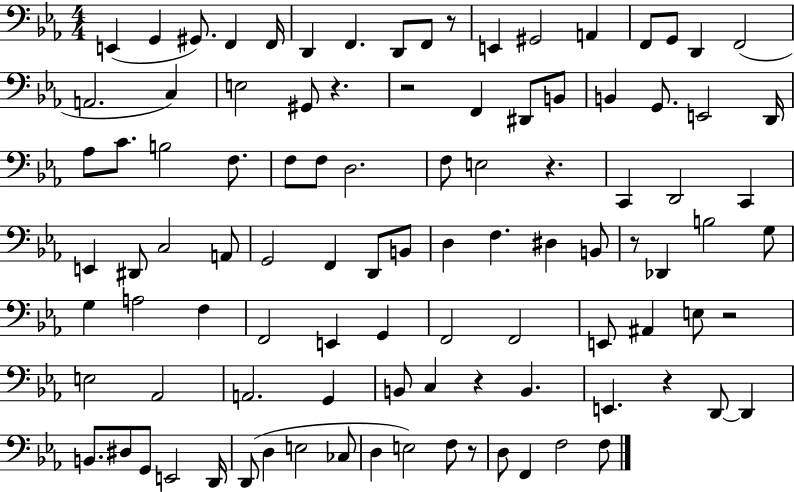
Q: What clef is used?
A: bass